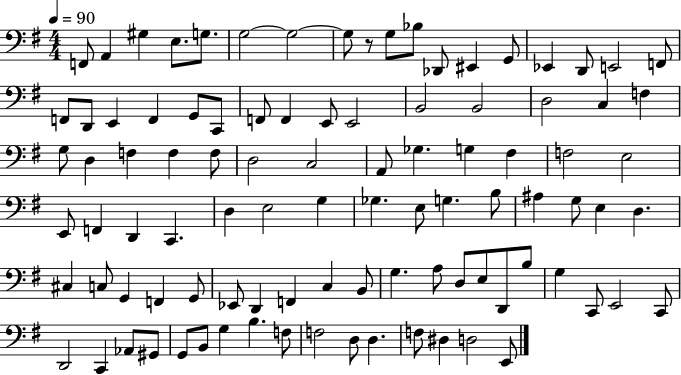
{
  \clef bass
  \numericTimeSignature
  \time 4/4
  \key g \major
  \tempo 4 = 90
  f,8 a,4 gis4 e8. g8. | g2~ g2~ | g8 r8 g8 bes8 des,8 eis,4 g,8 | ees,4 d,8 e,2 f,8 | \break f,8 d,8 e,4 f,4 g,8 c,8 | f,8 f,4 e,8 e,2 | b,2 b,2 | d2 c4 f4 | \break g8 d4 f4 f4 f8 | d2 c2 | a,8 ges4. g4 fis4 | f2 e2 | \break e,8 f,4 d,4 c,4. | d4 e2 g4 | ges4. e8 g4. b8 | ais4 g8 e4 d4. | \break cis4 c8 g,4 f,4 g,8 | ees,8 d,4 f,4 c4 b,8 | g4. a8 d8 e8 d,8 b8 | g4 c,8 e,2 c,8 | \break d,2 c,4 aes,8 gis,8 | g,8 b,8 g4 b4. f8 | f2 d8 d4. | f8 dis4 d2 e,8 | \break \bar "|."
}